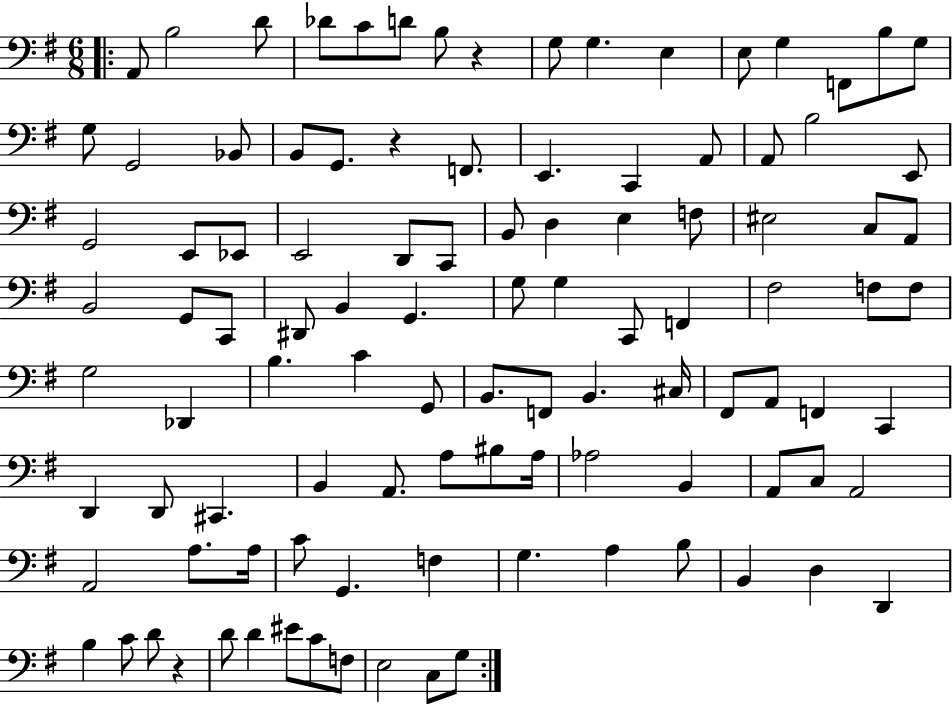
{
  \clef bass
  \numericTimeSignature
  \time 6/8
  \key g \major
  \repeat volta 2 { \bar ".|:" a,8 b2 d'8 | des'8 c'8 d'8 b8 r4 | g8 g4. e4 | e8 g4 f,8 b8 g8 | \break g8 g,2 bes,8 | b,8 g,8. r4 f,8. | e,4. c,4 a,8 | a,8 b2 e,8 | \break g,2 e,8 ees,8 | e,2 d,8 c,8 | b,8 d4 e4 f8 | eis2 c8 a,8 | \break b,2 g,8 c,8 | dis,8 b,4 g,4. | g8 g4 c,8 f,4 | fis2 f8 f8 | \break g2 des,4 | b4. c'4 g,8 | b,8. f,8 b,4. cis16 | fis,8 a,8 f,4 c,4 | \break d,4 d,8 cis,4. | b,4 a,8. a8 bis8 a16 | aes2 b,4 | a,8 c8 a,2 | \break a,2 a8. a16 | c'8 g,4. f4 | g4. a4 b8 | b,4 d4 d,4 | \break b4 c'8 d'8 r4 | d'8 d'4 eis'8 c'8 f8 | e2 c8 g8 | }
}